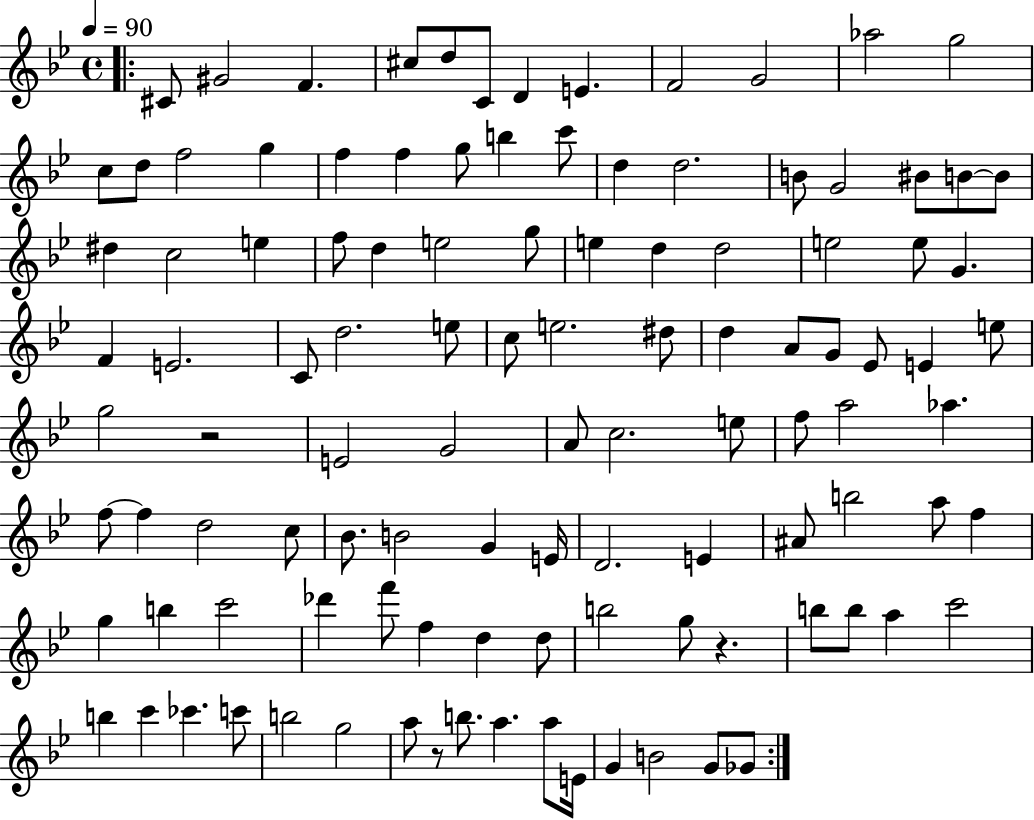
{
  \clef treble
  \time 4/4
  \defaultTimeSignature
  \key bes \major
  \tempo 4 = 90
  \repeat volta 2 { \bar ".|:" cis'8 gis'2 f'4. | cis''8 d''8 c'8 d'4 e'4. | f'2 g'2 | aes''2 g''2 | \break c''8 d''8 f''2 g''4 | f''4 f''4 g''8 b''4 c'''8 | d''4 d''2. | b'8 g'2 bis'8 b'8~ b'8 | \break dis''4 c''2 e''4 | f''8 d''4 e''2 g''8 | e''4 d''4 d''2 | e''2 e''8 g'4. | \break f'4 e'2. | c'8 d''2. e''8 | c''8 e''2. dis''8 | d''4 a'8 g'8 ees'8 e'4 e''8 | \break g''2 r2 | e'2 g'2 | a'8 c''2. e''8 | f''8 a''2 aes''4. | \break f''8~ f''4 d''2 c''8 | bes'8. b'2 g'4 e'16 | d'2. e'4 | ais'8 b''2 a''8 f''4 | \break g''4 b''4 c'''2 | des'''4 f'''8 f''4 d''4 d''8 | b''2 g''8 r4. | b''8 b''8 a''4 c'''2 | \break b''4 c'''4 ces'''4. c'''8 | b''2 g''2 | a''8 r8 b''8. a''4. a''8 e'16 | g'4 b'2 g'8 ges'8 | \break }
}